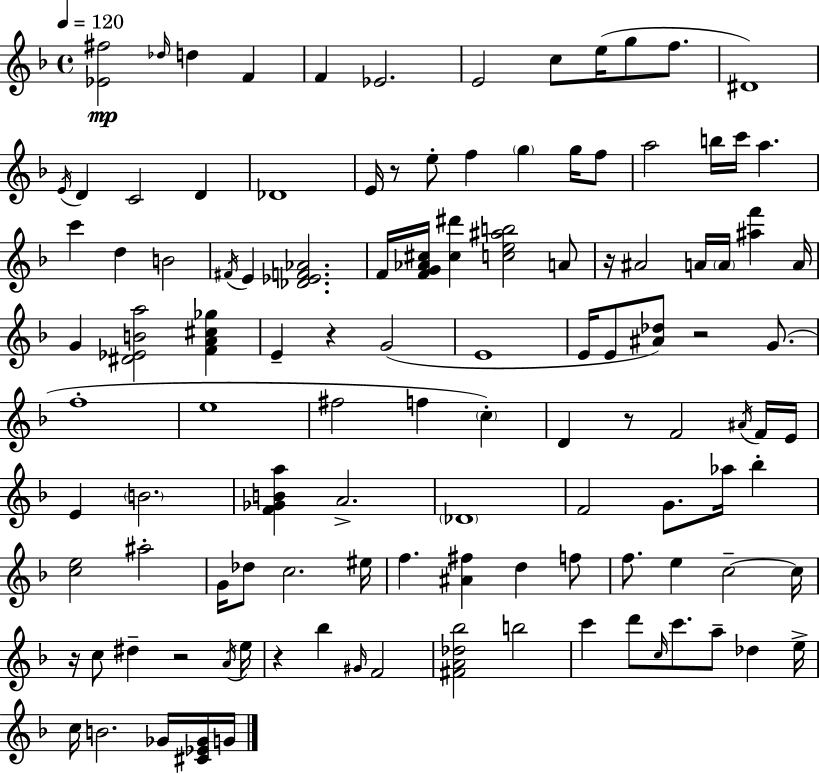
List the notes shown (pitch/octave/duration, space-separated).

[Eb4,F#5]/h {Db5/s} D5/q F4/q F4/q Eb4/h. E4/h C5/e E5/s G5/e F5/e. D#4/w {E4/s} D4/q C4/h D4/q Db4/w E4/s R/e E5/e F5/q G5/q G5/s F5/e A5/h B5/s C6/s A5/q. C6/q D5/q B4/h {F#4/s} E4/q [Db4,Eb4,F4,Ab4]/h. F4/s [F4,G4,Ab4,C#5]/s [C#5,D#6]/q [C5,E5,A#5,B5]/h A4/e R/s A#4/h A4/s A4/s [A#5,F6]/q A4/s G4/q [D#4,Eb4,B4,A5]/h [F4,A4,C#5,Gb5]/q E4/q R/q G4/h E4/w E4/s E4/e [A#4,Db5]/e R/h G4/e. F5/w E5/w F#5/h F5/q C5/q D4/q R/e F4/h {A#4/s} F4/s E4/s E4/q B4/h. [F4,Gb4,B4,A5]/q A4/h. Db4/w F4/h G4/e. Ab5/s Bb5/q [C5,E5]/h A#5/h G4/s Db5/e C5/h. E#5/s F5/q. [A#4,F#5]/q D5/q F5/e F5/e. E5/q C5/h C5/s R/s C5/e D#5/q R/h {A4/s} E5/s R/q Bb5/q {G#4/s} F4/h [F#4,A4,Db5,Bb5]/h B5/h C6/q D6/e {C5/s} C6/e. A5/e Db5/q E5/s C5/s B4/h. Gb4/s [C#4,Eb4,Gb4]/s G4/s